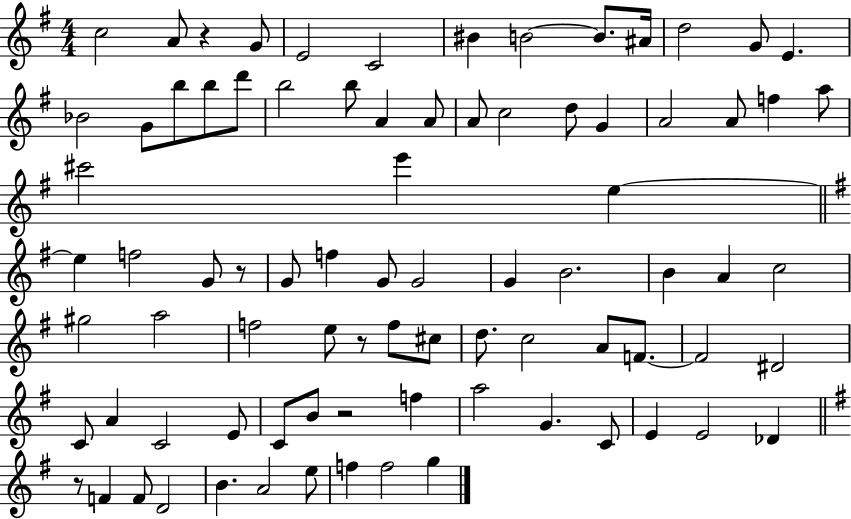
X:1
T:
M:4/4
L:1/8
K:G
c4 A z2 G | E4 C4 | ^B2 =B4- =B3/2 ^A/2 | d4 G E3 |
_B4 G =b =b d' | b4 b A2 A | A c4 d G2 | A4 A =f2 a |
^c'4 e'2 e2- ||
K:G
e2 =f4 G z | G =f2 G G4 | G2 B6 | B2 A2 c4 |
^g4 a4 | =f4 e z =f ^c | d3/2 c4 A =F3/2- | =F4 ^D4 |
C A2 C4 E | C B z4 =f2 | a4 G3 C | E2 E4 _D2 ||
K:G
z =F2 =F D4 | B3 A4 e | =f2 =f4 g2 |]